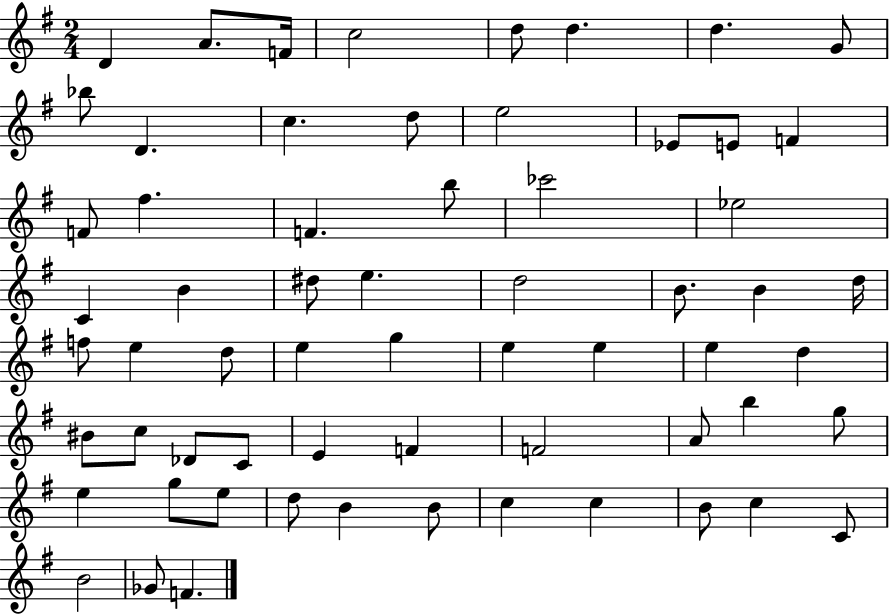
{
  \clef treble
  \numericTimeSignature
  \time 2/4
  \key g \major
  d'4 a'8. f'16 | c''2 | d''8 d''4. | d''4. g'8 | \break bes''8 d'4. | c''4. d''8 | e''2 | ees'8 e'8 f'4 | \break f'8 fis''4. | f'4. b''8 | ces'''2 | ees''2 | \break c'4 b'4 | dis''8 e''4. | d''2 | b'8. b'4 d''16 | \break f''8 e''4 d''8 | e''4 g''4 | e''4 e''4 | e''4 d''4 | \break bis'8 c''8 des'8 c'8 | e'4 f'4 | f'2 | a'8 b''4 g''8 | \break e''4 g''8 e''8 | d''8 b'4 b'8 | c''4 c''4 | b'8 c''4 c'8 | \break b'2 | ges'8 f'4. | \bar "|."
}